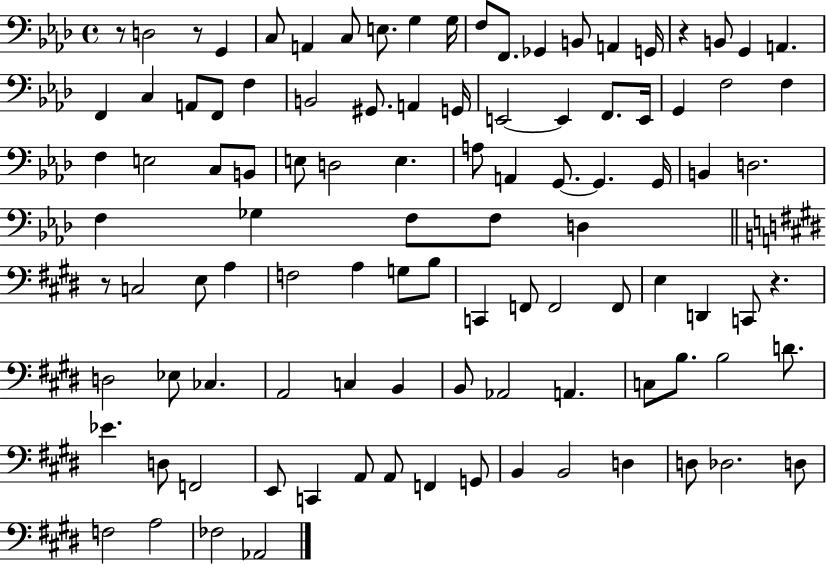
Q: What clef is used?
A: bass